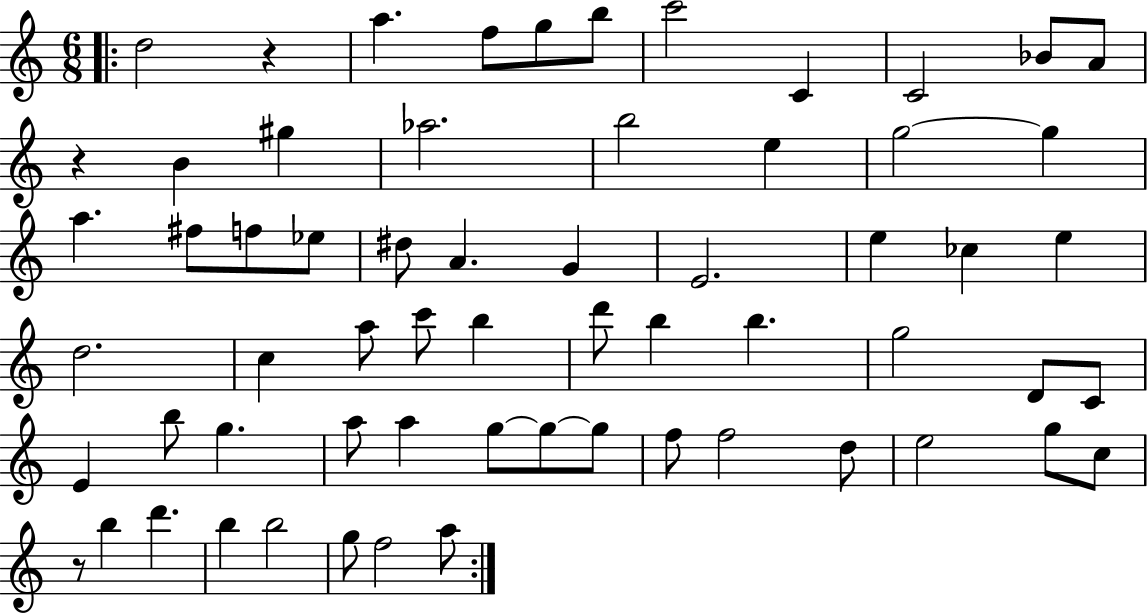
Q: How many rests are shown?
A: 3